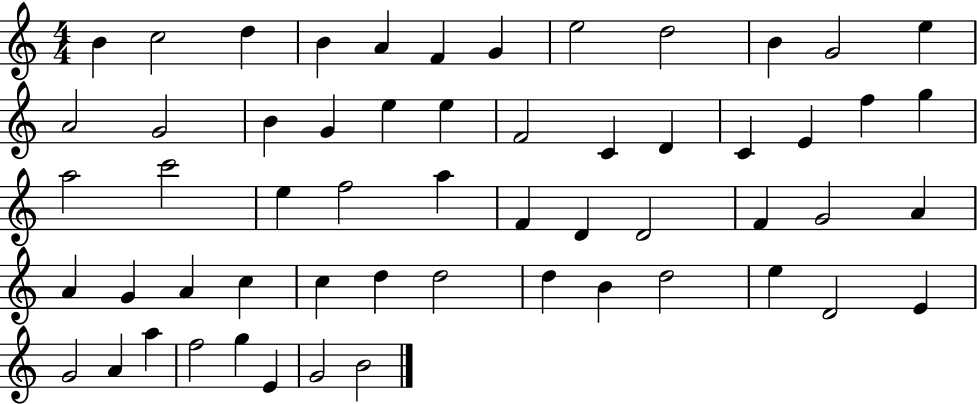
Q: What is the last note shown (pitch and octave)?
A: B4